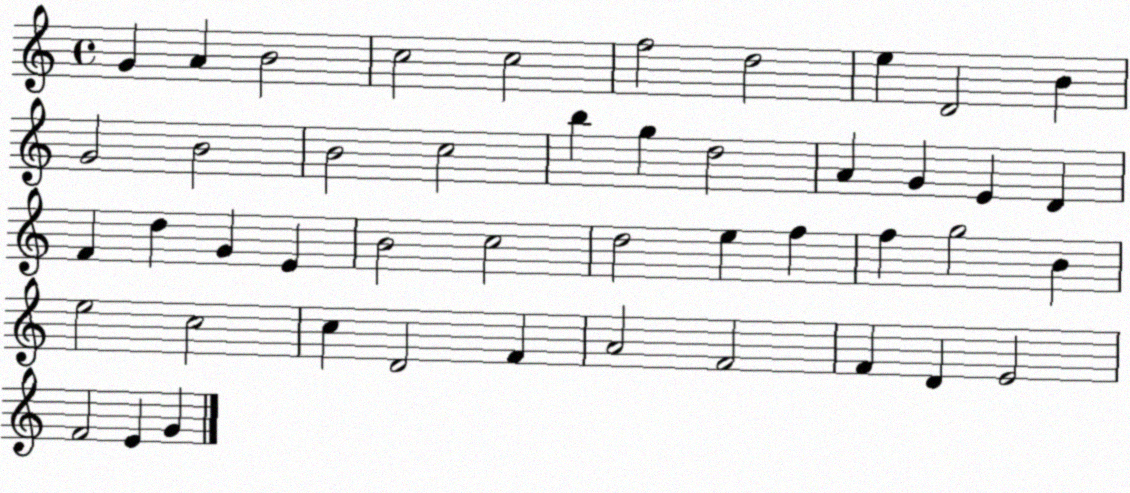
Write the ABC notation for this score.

X:1
T:
M:C
L:1/8
K:C
G2 A2 B4 | c4 c4 | f4 d4 | e2 D4 B2 |
G4 B4 | B4 c4 | b2 g2 d4 | A2 G2 E2 D2 |
F2 d2 G2 E2 | B4 c4 | d4 e2 f2 | f2 g4 B2 |
e4 c4 | c2 D4 F2 | A4 F4 | F2 D2 E4 |
F4 E2 G2 |]